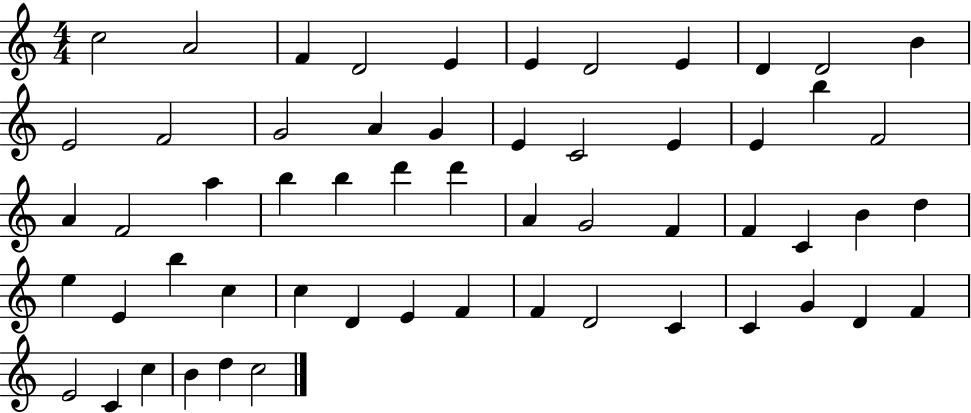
{
  \clef treble
  \numericTimeSignature
  \time 4/4
  \key c \major
  c''2 a'2 | f'4 d'2 e'4 | e'4 d'2 e'4 | d'4 d'2 b'4 | \break e'2 f'2 | g'2 a'4 g'4 | e'4 c'2 e'4 | e'4 b''4 f'2 | \break a'4 f'2 a''4 | b''4 b''4 d'''4 d'''4 | a'4 g'2 f'4 | f'4 c'4 b'4 d''4 | \break e''4 e'4 b''4 c''4 | c''4 d'4 e'4 f'4 | f'4 d'2 c'4 | c'4 g'4 d'4 f'4 | \break e'2 c'4 c''4 | b'4 d''4 c''2 | \bar "|."
}